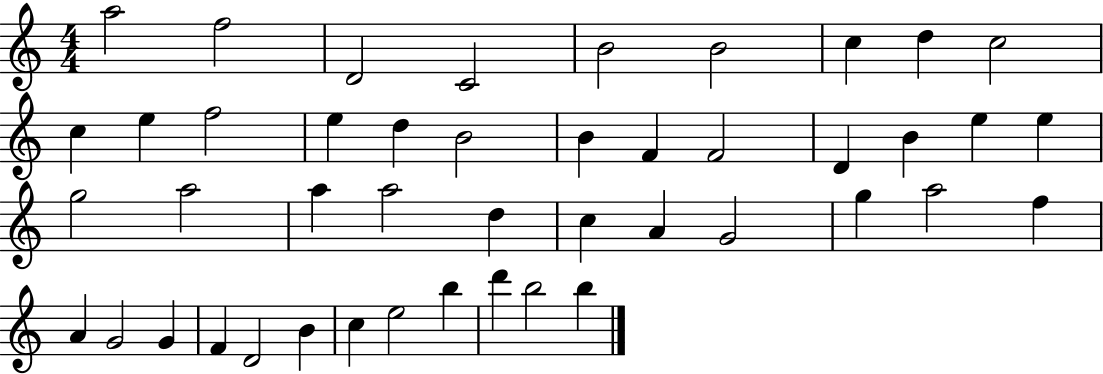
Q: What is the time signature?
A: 4/4